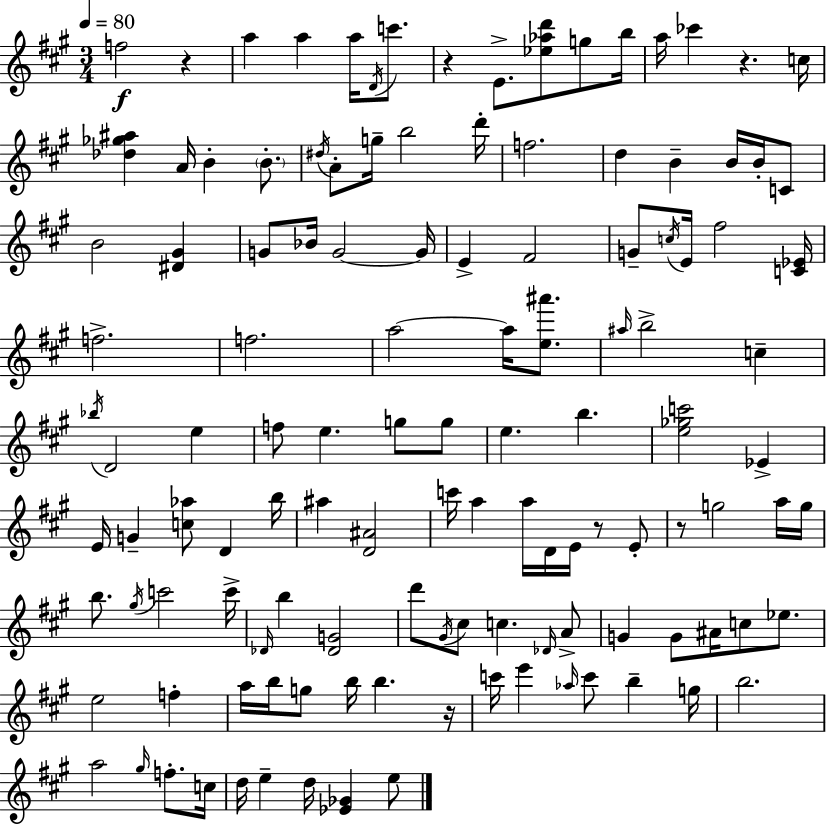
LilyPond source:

{
  \clef treble
  \numericTimeSignature
  \time 3/4
  \key a \major
  \tempo 4 = 80
  f''2\f r4 | a''4 a''4 a''16 \acciaccatura { d'16 } c'''8. | r4 e'8.-> <ees'' aes'' d'''>8 g''8 b''16 | a''16 ces'''4 r4. c''16 | \break <des'' ges'' ais''>4 a'16 b'4-. \parenthesize b'8.-. | \acciaccatura { dis''16 } a'8-. g''16-- b''2 d'''16-. | f''2. | d''4 b'4-- b'16 b'16-. c'8 | \break b'2 <dis' gis'>4 | g'8 bes'16 g'2~ g'16 | e'4-> fis'2 | g'8-- \acciaccatura { c''16 } e'16 fis''2 <c' ees'>16 | \break f''2.-> | f''2. | a''2~ a''16 <e'' ais'''>8. | \grace { ais''16 } b''2-> c''4-- | \break \acciaccatura { bes''16 } d'2 e''4 | f''8 e''4. g''8 g''8 | e''4. b''4. | <e'' ges'' c'''>2 ees'4-> | \break e'16 g'4-- <c'' aes''>8 d'4 b''16 | ais''4 <d' ais'>2 | c'''16 a''4 a''16 d'16 e'16 r8 e'8-. | r8 g''2 a''16 g''16 | \break b''8. \acciaccatura { gis''16 } c'''2 c'''16-> | \grace { des'16 } b''4 <des' g'>2 | d'''8 \acciaccatura { gis'16 } cis''8 c''4. \grace { des'16 } a'8-> | g'4 g'8 ais'16 c''8 ees''8. | \break e''2 f''4-. | a''16 b''16 g''8 b''16 b''4. r16 | c'''16 e'''4 \grace { aes''16 } c'''8 b''4-- g''16 | b''2. | \break a''2 \grace { gis''16 } f''8.-. c''16 | d''16 e''4-- d''16 <ees' ges'>4 e''8 | \bar "|."
}